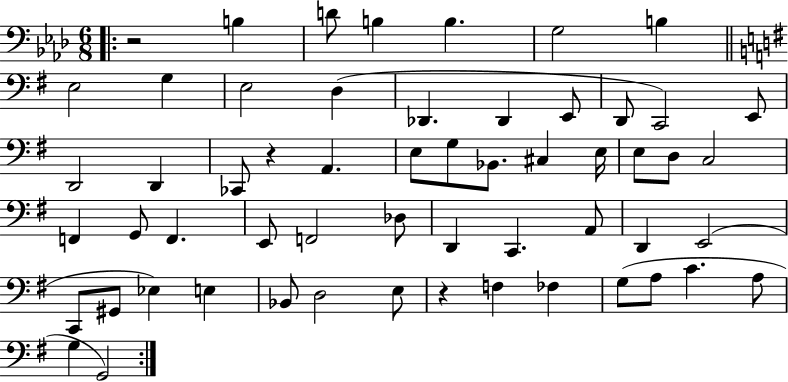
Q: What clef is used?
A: bass